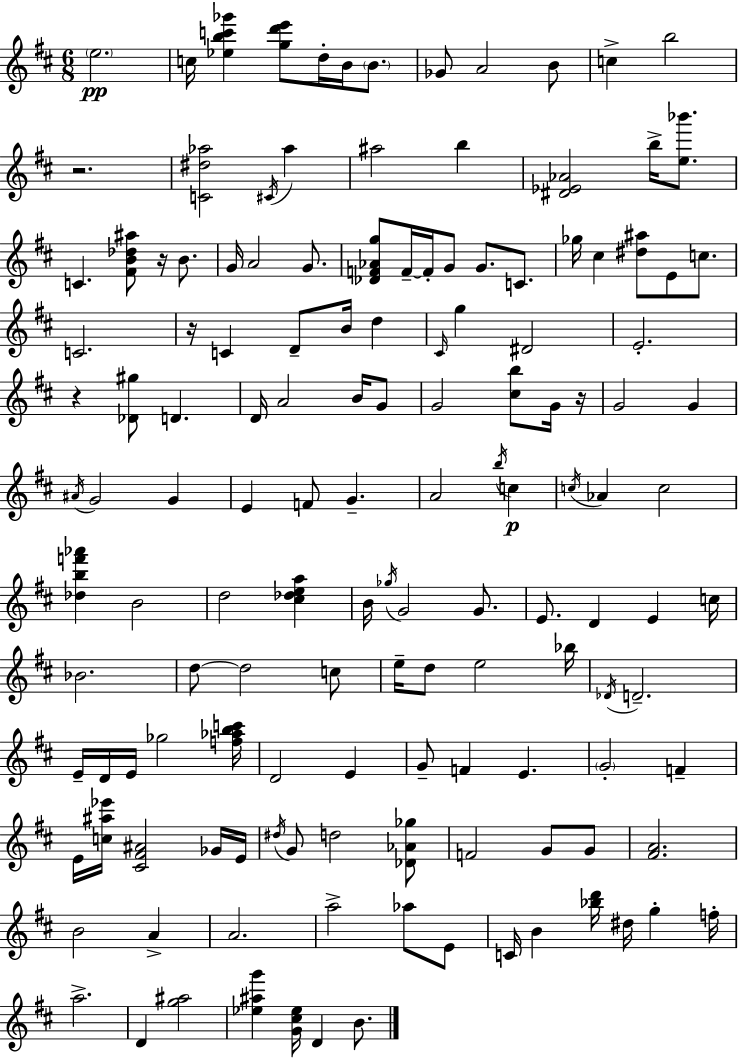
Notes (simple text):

E5/h. C5/s [Eb5,B5,C6,Gb6]/q [G5,D6,E6]/e D5/s B4/s B4/e. Gb4/e A4/h B4/e C5/q B5/h R/h. [C4,D#5,Ab5]/h {C#4/s} Ab5/q A#5/h B5/q [D#4,Eb4,Ab4]/h B5/s [E5,Bb6]/e. C4/q. [F#4,B4,Db5,A#5]/e R/s B4/e. G4/s A4/h G4/e. [Db4,F4,Ab4,G5]/e F4/s F4/s G4/e G4/e. C4/e. Gb5/s C#5/q [D#5,A#5]/e E4/e C5/e. C4/h. R/s C4/q D4/e B4/s D5/q {C#4/s} G5/q D#4/h E4/h. R/q [Db4,G#5]/e D4/q. D4/s A4/h B4/s G4/e G4/h [C#5,B5]/e G4/s R/s G4/h G4/q {A#4/s} G4/h G4/q E4/q F4/e G4/q. A4/h {B5/s} C5/q {C5/s} Ab4/q C5/h [Db5,B5,F6,Ab6]/q B4/h D5/h [C#5,Db5,E5,A5]/q B4/s {Gb5/s} G4/h G4/e. E4/e. D4/q E4/q C5/s Bb4/h. D5/e D5/h C5/e E5/s D5/e E5/h Bb5/s {Db4/s} D4/h. E4/s D4/s E4/s Gb5/h [F5,Ab5,B5,C6]/s D4/h E4/q G4/e F4/q E4/q. G4/h F4/q E4/s [C5,A#5,Eb6]/s [C#4,F#4,A#4]/h Gb4/s E4/s {D#5/s} G4/e D5/h [Db4,Ab4,Gb5]/e F4/h G4/e G4/e [F#4,A4]/h. B4/h A4/q A4/h. A5/h Ab5/e E4/e C4/s B4/q [Bb5,D6]/s D#5/s G5/q F5/s A5/h. D4/q [G5,A#5]/h [Eb5,A#5,G6]/q [G4,C#5,Eb5]/s D4/q B4/e.